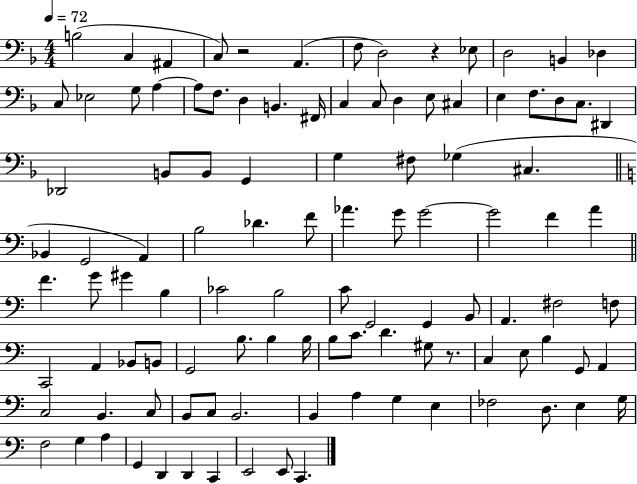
{
  \clef bass
  \numericTimeSignature
  \time 4/4
  \key f \major
  \tempo 4 = 72
  b2( c4 ais,4 | c8) r2 a,4.( | f8 d2) r4 ees8 | d2 b,4 des4 | \break c8 ees2 g8 a4~ | a8 f8. d4 b,4. fis,16 | c4 c8 d4 e8 cis4 | e4 f8. d8 c8. dis,4 | \break des,2 b,8 b,8 g,4 | g4 fis8 ges4( cis4. | \bar "||" \break \key c \major bes,4 g,2 a,4) | b2 des'4. f'8 | aes'4. g'8 g'2~ | g'2 f'4 a'4 | \break \bar "||" \break \key a \minor f'4. g'8 gis'4 b4 | ces'2 b2 | c'8 g,2 g,4 b,8 | a,4. fis2 f8 | \break c,2 a,4 bes,8 b,8 | g,2 b8. b4 b16 | b8 c'8. d'4. gis8 r8. | c4 e8 b4 g,8 a,4 | \break c2 b,4. c8 | b,8 c8 b,2. | b,4 a4 g4 e4 | fes2 d8. e4 g16 | \break f2 g4 a4 | g,4 d,4 d,4 c,4 | e,2 e,8 c,4. | \bar "|."
}